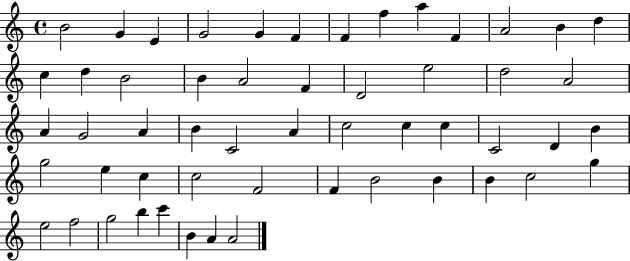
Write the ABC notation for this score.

X:1
T:
M:C
L:1/8
K:C
B4 G2 E2 | G4 G2 F2 | F2 f2 a2 F2 | A4 B2 d2 |
c2 d2 B4 | B2 A4 F2 | D4 e4 | d4 A4 |
A2 G4 A2 | B2 C4 A2 | c4 c2 c2 | C4 D2 B2 |
g4 e2 c2 | c4 F4 | F2 B4 B2 | B2 c4 g2 |
e4 f4 | g4 b2 c'2 | B2 A2 A4 |]